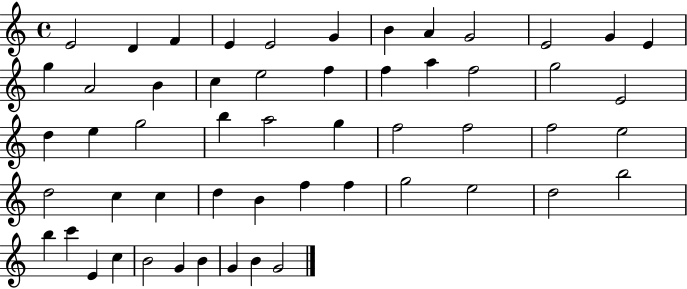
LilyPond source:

{
  \clef treble
  \time 4/4
  \defaultTimeSignature
  \key c \major
  e'2 d'4 f'4 | e'4 e'2 g'4 | b'4 a'4 g'2 | e'2 g'4 e'4 | \break g''4 a'2 b'4 | c''4 e''2 f''4 | f''4 a''4 f''2 | g''2 e'2 | \break d''4 e''4 g''2 | b''4 a''2 g''4 | f''2 f''2 | f''2 e''2 | \break d''2 c''4 c''4 | d''4 b'4 f''4 f''4 | g''2 e''2 | d''2 b''2 | \break b''4 c'''4 e'4 c''4 | b'2 g'4 b'4 | g'4 b'4 g'2 | \bar "|."
}